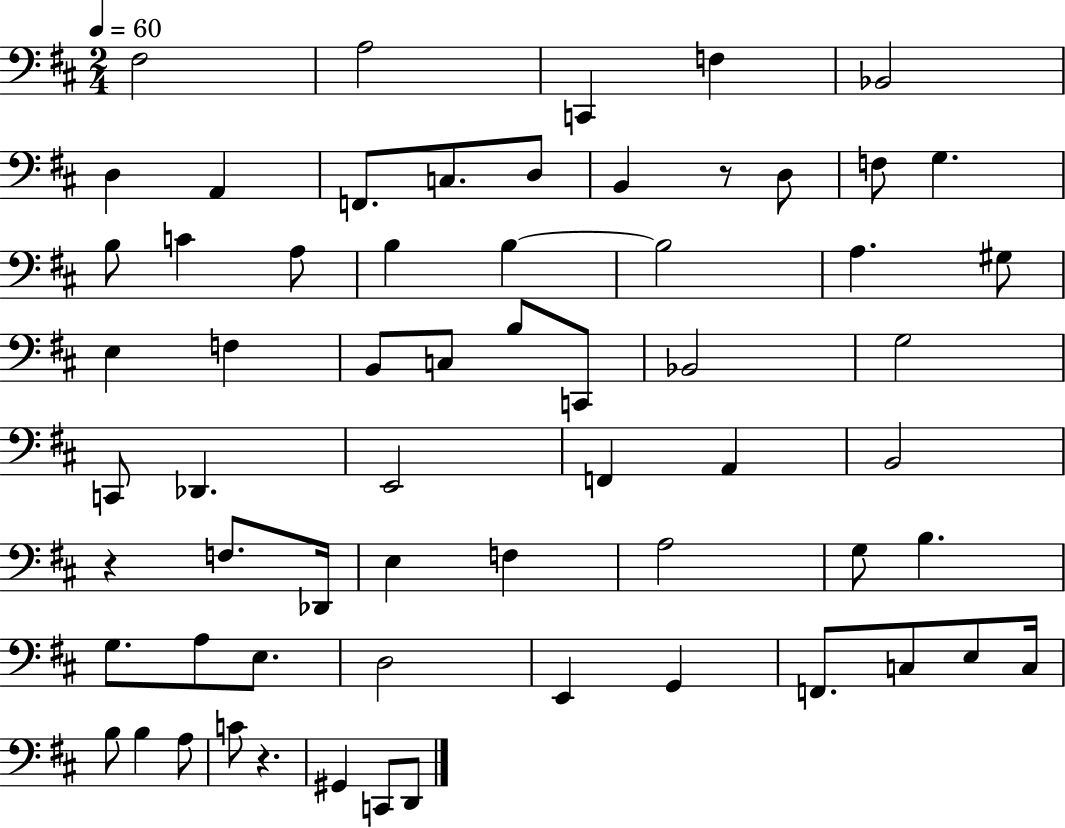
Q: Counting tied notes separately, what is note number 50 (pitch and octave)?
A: F2